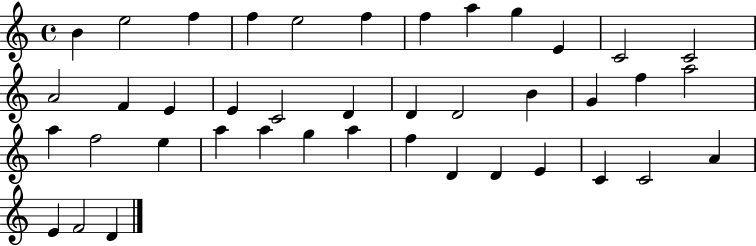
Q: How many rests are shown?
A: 0